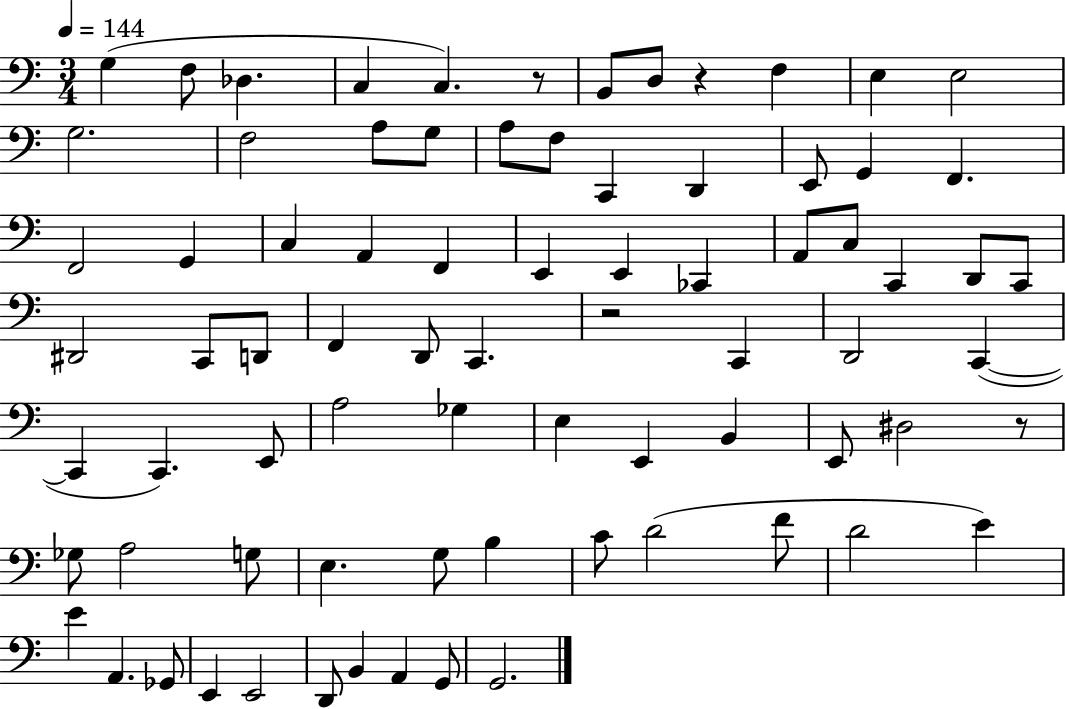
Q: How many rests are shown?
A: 4